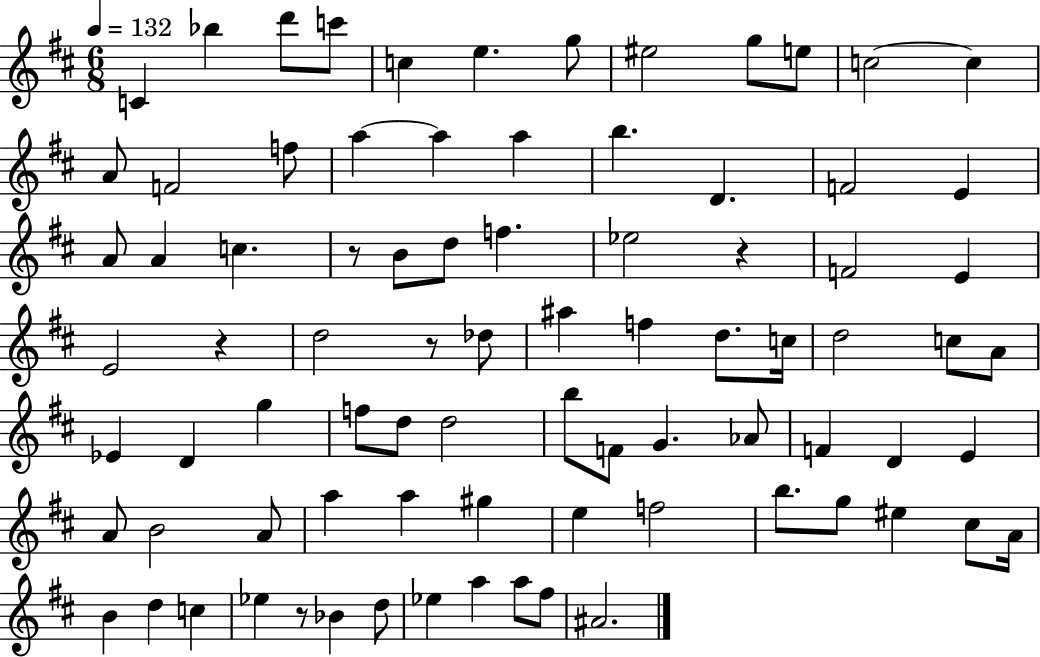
{
  \clef treble
  \numericTimeSignature
  \time 6/8
  \key d \major
  \tempo 4 = 132
  c'4 bes''4 d'''8 c'''8 | c''4 e''4. g''8 | eis''2 g''8 e''8 | c''2~ c''4 | \break a'8 f'2 f''8 | a''4~ a''4 a''4 | b''4. d'4. | f'2 e'4 | \break a'8 a'4 c''4. | r8 b'8 d''8 f''4. | ees''2 r4 | f'2 e'4 | \break e'2 r4 | d''2 r8 des''8 | ais''4 f''4 d''8. c''16 | d''2 c''8 a'8 | \break ees'4 d'4 g''4 | f''8 d''8 d''2 | b''8 f'8 g'4. aes'8 | f'4 d'4 e'4 | \break a'8 b'2 a'8 | a''4 a''4 gis''4 | e''4 f''2 | b''8. g''8 eis''4 cis''8 a'16 | \break b'4 d''4 c''4 | ees''4 r8 bes'4 d''8 | ees''4 a''4 a''8 fis''8 | ais'2. | \break \bar "|."
}